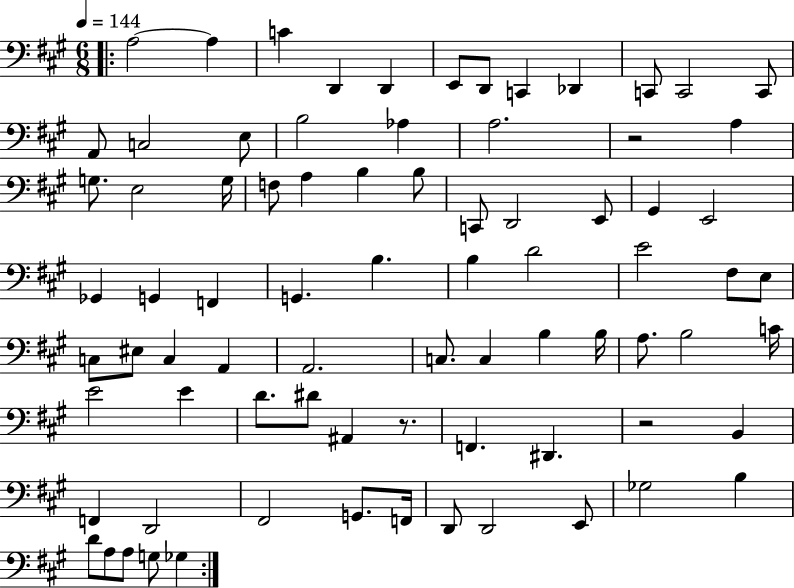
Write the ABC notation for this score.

X:1
T:
M:6/8
L:1/8
Q:1/4=144
K:A clef=bass
|: A,4- A,2 | =C2 D,,2 D,,2 | E,, D,, =C,,2 _D,,2 | =C,, =C,,4 =C,, |
A,, =C,4 E, | B,4 _A,2 | A,6 | z4 A,2 |
=G,3/2 E,4 =G,/2 | =F, A,2 B,2 B, | =C,, D,,4 E,, | G,,2 E,,4 |
_G,,2 =G,,2 =F,,2 | =G,,3 B,3 | B,2 D4 | E4 F, E, |
=C, ^E, =C,2 A,,2 | A,,6 | =C,3/2 =C,2 B,2 B,/2 | A,3/2 B,4 =C/2 |
E4 E2 | D3/2 ^D ^A,,2 z3/2 | =F,,3 ^D,,3 | z4 B,,2 |
=F,,2 D,,4 | F,,4 =G,,3/2 =F,,/2 | D,, D,,4 E,, | _G,4 B,2 |
D A, A, =G, _G,2 :|